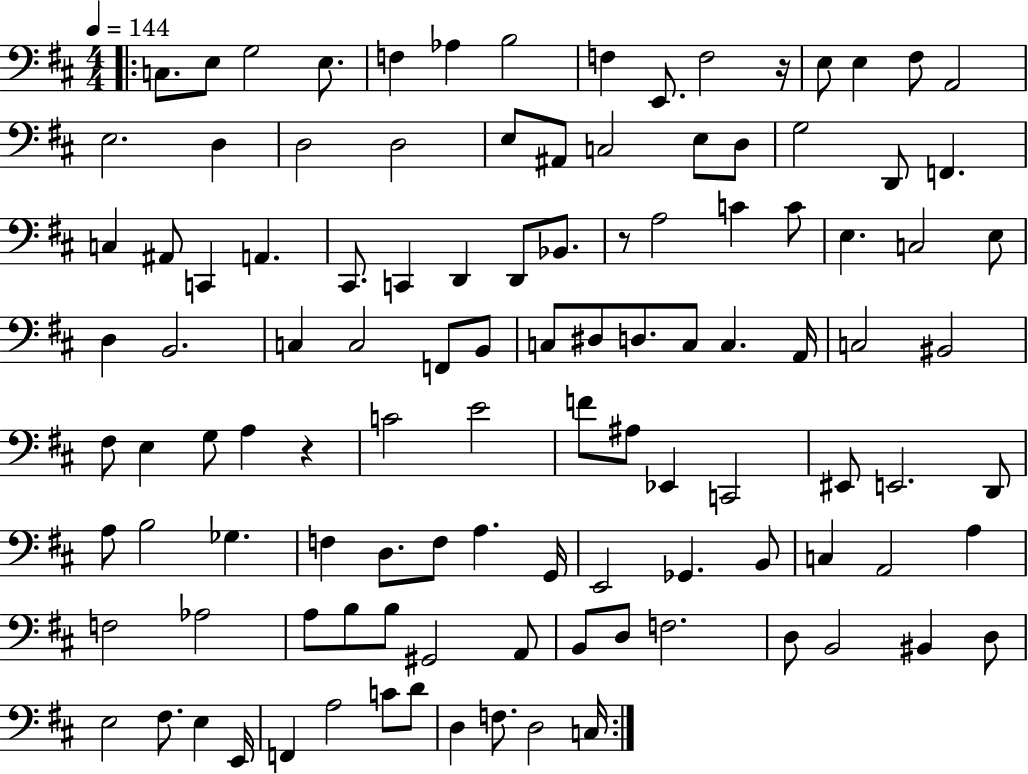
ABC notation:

X:1
T:
M:4/4
L:1/8
Q:1/4=144
K:D clef=bass
|: =C,3/2 E, G,4 E,3/2 | =F,2 _A,2 B,4 | =F,2 E,,3/2 =F,4 z/2 | E, E,2 F, A,,4 |
E,6 D,2 | D,4 D,4 | E, ^A,, =C,4 E, D, | G,4 D,, =F,,3 |
=C,2 ^A,, =C,,2 =A,,3 | C,,3/2 =C,,2 D,,2 D,, _B,,3/2 | z A,4 =C2 =C | E,3 =C,4 E, |
D,2 B,,6 | =C,2 =C,4 =F,, B,, | =C, ^D, =D,3/2 =C, =C,3 A,,/2 | =C,4 ^B,,4 |
F, E,2 G, A,2 z2 | =C4 E4 | =F ^A, _E,,2 =C,,4 | ^E,, =E,,6 D,, |
A, B,4 _G,3 | =F,2 D,3/2 =F, A,3 G,,/2 | E,,4 _G,,3 B,, | =C,2 A,,4 A,2 |
=F,4 _A,4 | A, B, B, ^G,,4 A,, | B,, D, =F,6 | D, B,,4 ^B,,2 D, |
E,4 F,3/2 E,2 E,,/2 | =F,,2 A,4 =C D | D,2 =F,3/2 D,4 =C,/2 :|